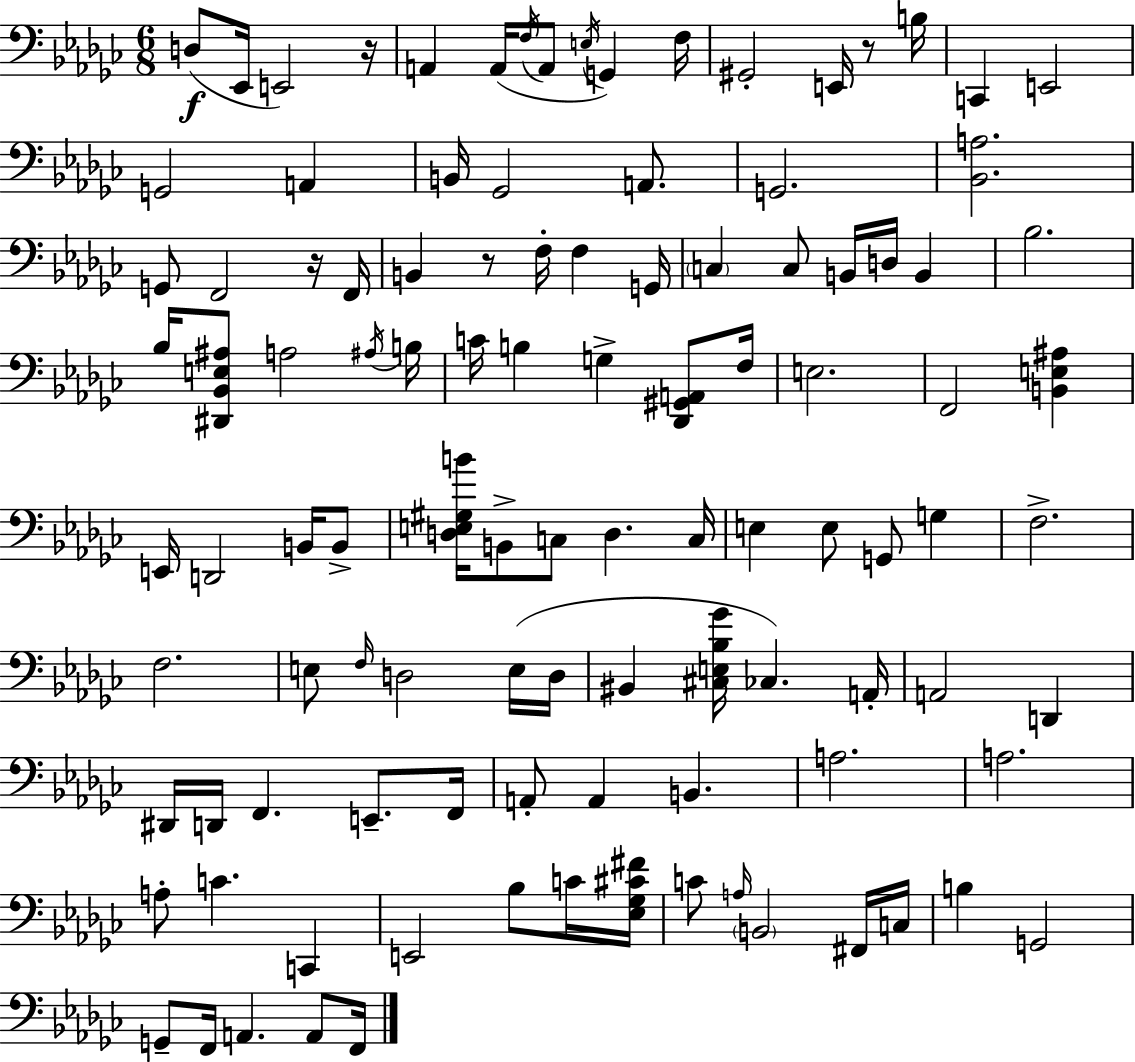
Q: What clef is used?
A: bass